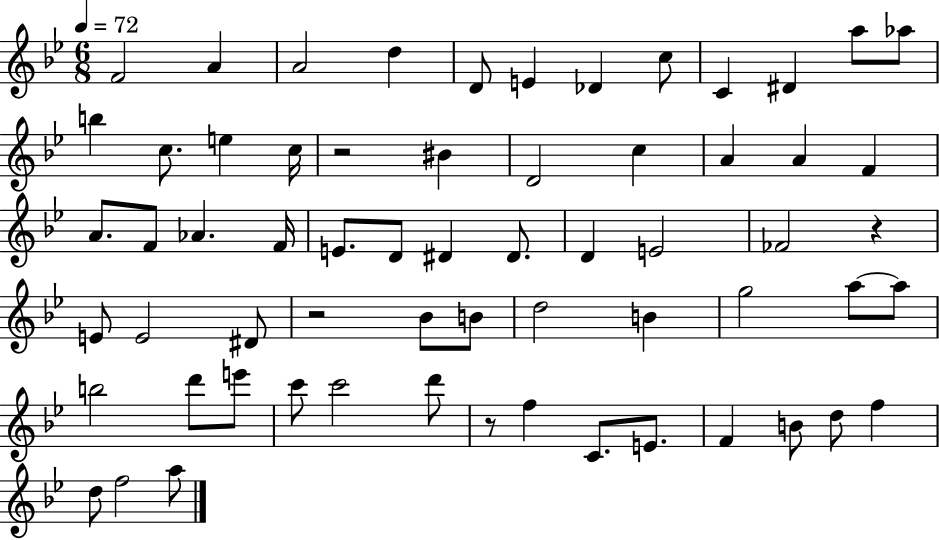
X:1
T:
M:6/8
L:1/8
Q:1/4=72
K:Bb
F4 A2 | A4 d2 | D =E2 _D2 c | C2 ^D2 a _a |
=b2 c3/2 =e2 c/2 | z4 ^B2 | D4 c2 | A2 A2 F2 |
A3/2 F _A3 F/2 | =E3/2 D ^D2 ^D3/2 | D2 =E4 | _F4 z2 |
=E =E4 ^D | z4 B =B | d4 =B2 | g4 a- a |
=b4 d' =e' | c' c'4 d' | z f2 C3/2 =E3/2 | F2 =B d f2 |
d f4 a |]